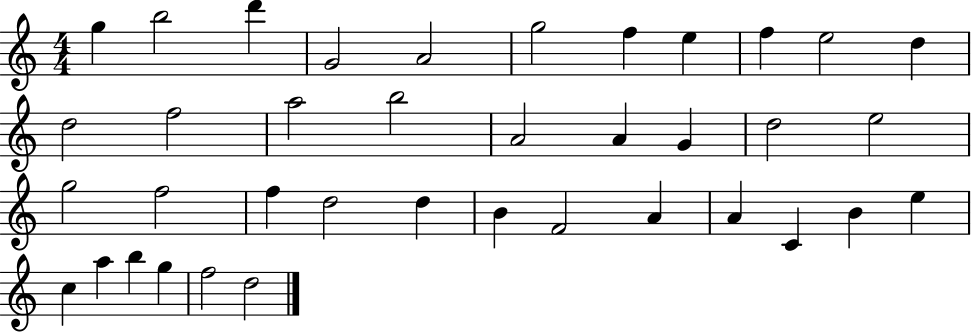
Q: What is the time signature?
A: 4/4